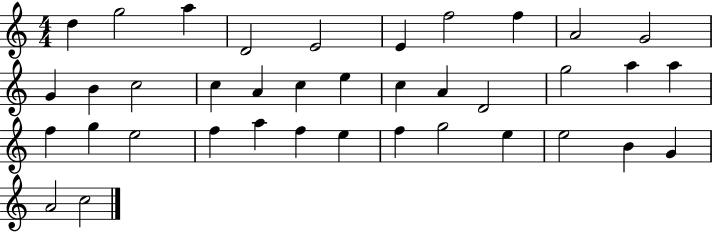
D5/q G5/h A5/q D4/h E4/h E4/q F5/h F5/q A4/h G4/h G4/q B4/q C5/h C5/q A4/q C5/q E5/q C5/q A4/q D4/h G5/h A5/q A5/q F5/q G5/q E5/h F5/q A5/q F5/q E5/q F5/q G5/h E5/q E5/h B4/q G4/q A4/h C5/h